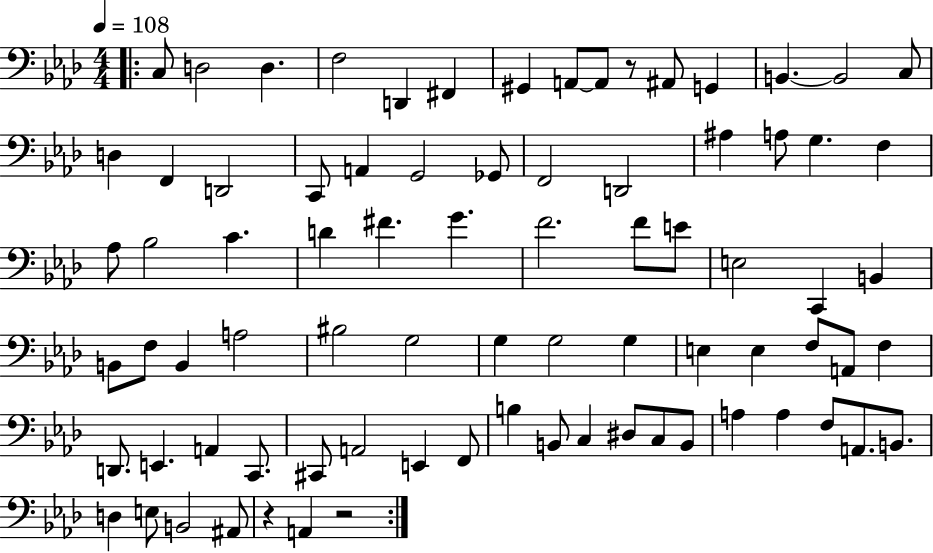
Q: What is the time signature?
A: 4/4